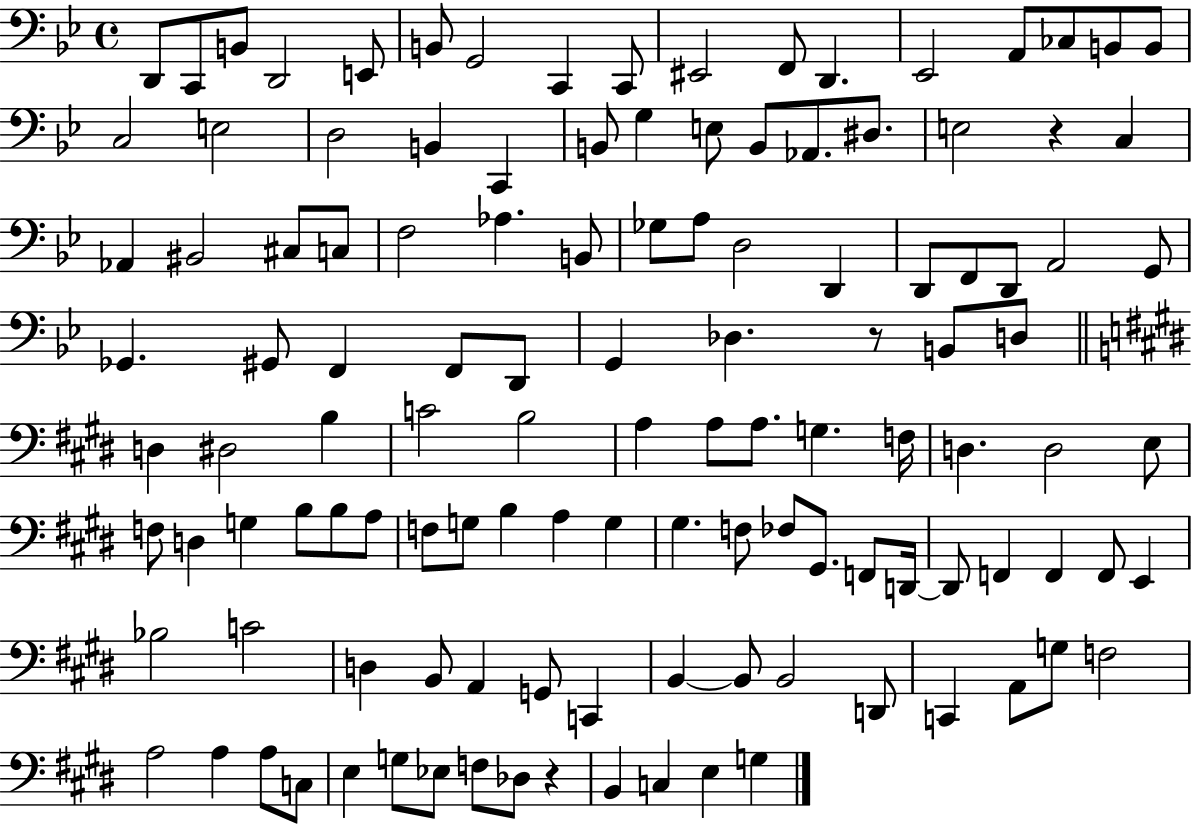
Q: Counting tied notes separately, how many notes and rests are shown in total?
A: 121